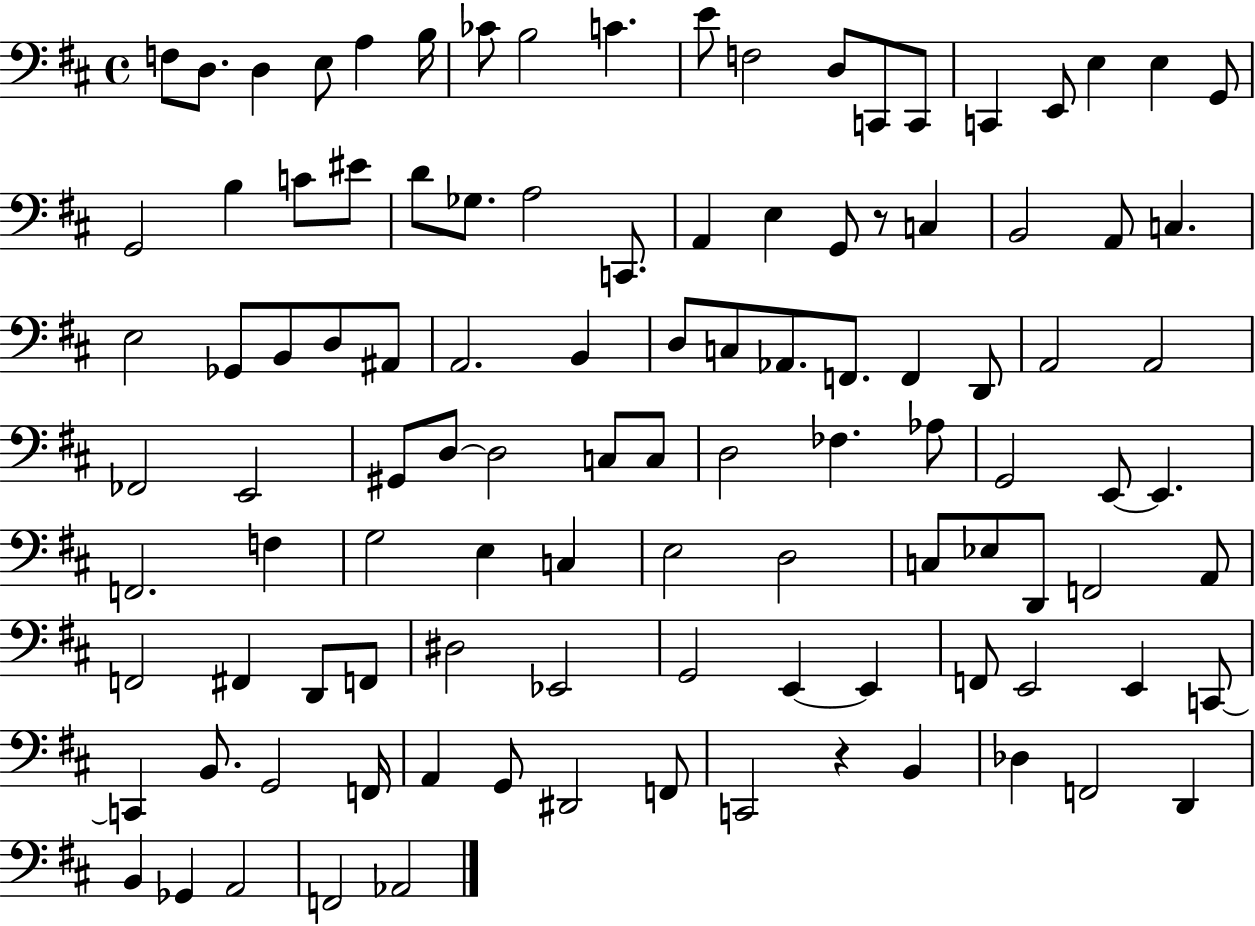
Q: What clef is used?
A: bass